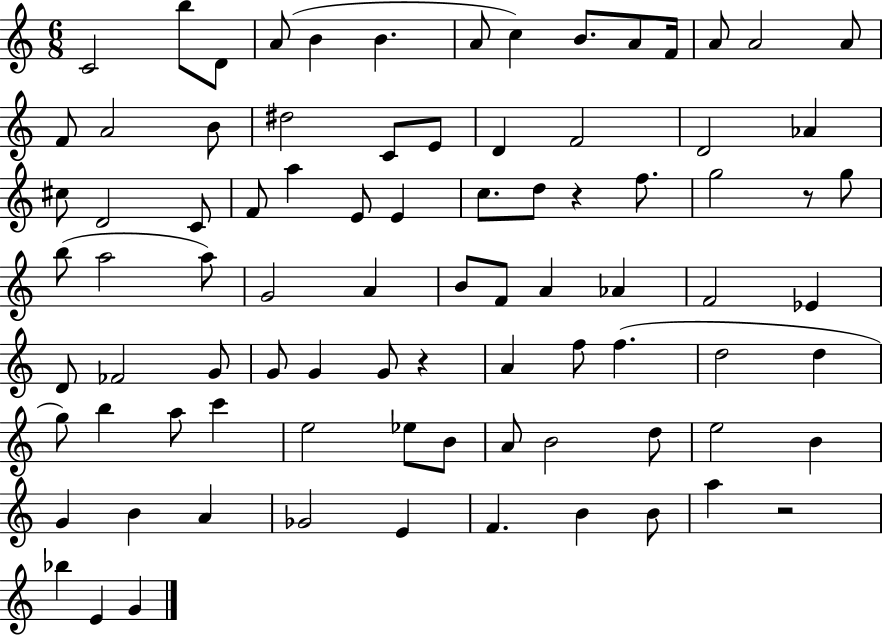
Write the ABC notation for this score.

X:1
T:
M:6/8
L:1/8
K:C
C4 b D | (A B2 B3 | A c2) B3/2 A F/2 | A A4 A |
F A4 B | ^d4 C E | D2 F4 | D4 _A2 |
^c D4 =C | F a2 E E2 | c3/2 d z2 f3/2 | g4 z g |
(b a4 a) | G4 A2 | B F A2 _A2 | F4 _E2 |
D _F4 G | G G2 G z2 | A2 f (f3 | d4 d2 |
g) b2 a c'2 | e4 _e B | A B4 d | e4 B2 |
G2 B2 A2 | _G4 E2 | F3 B2 B | a2 z4 |
_b2 E2 G2 |]